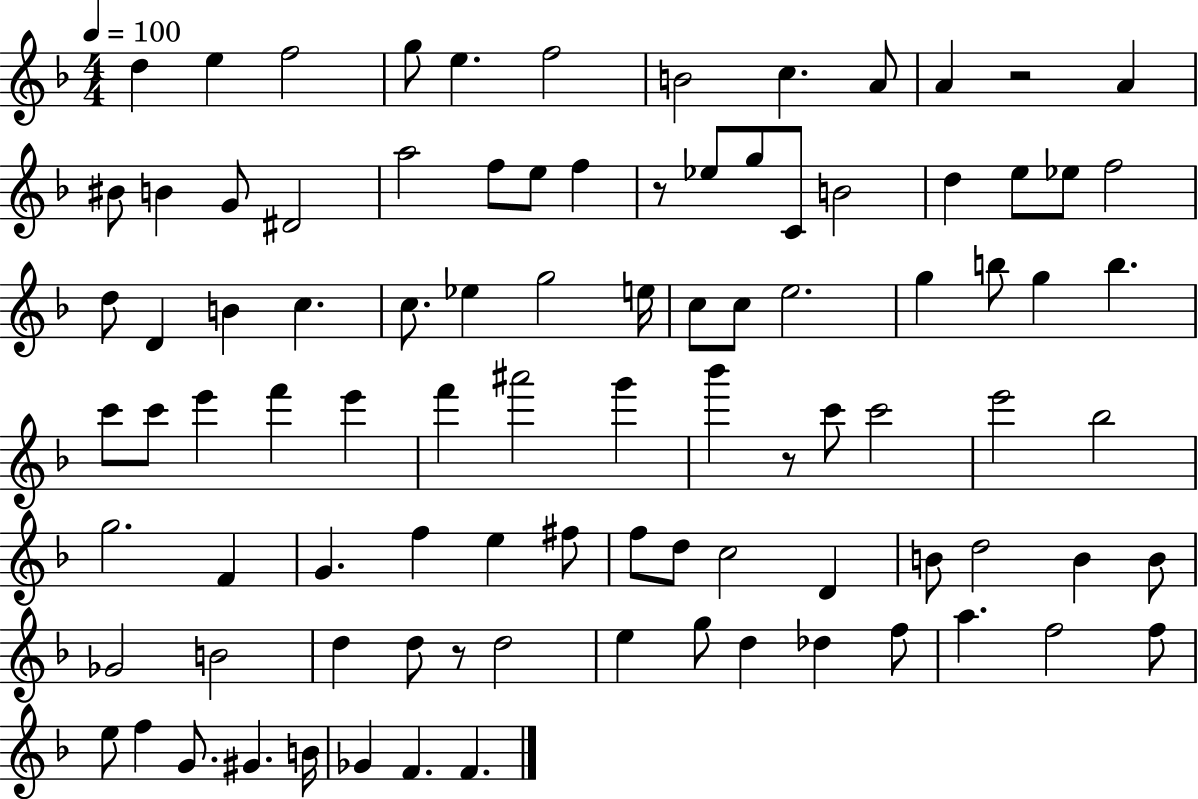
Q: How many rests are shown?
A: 4